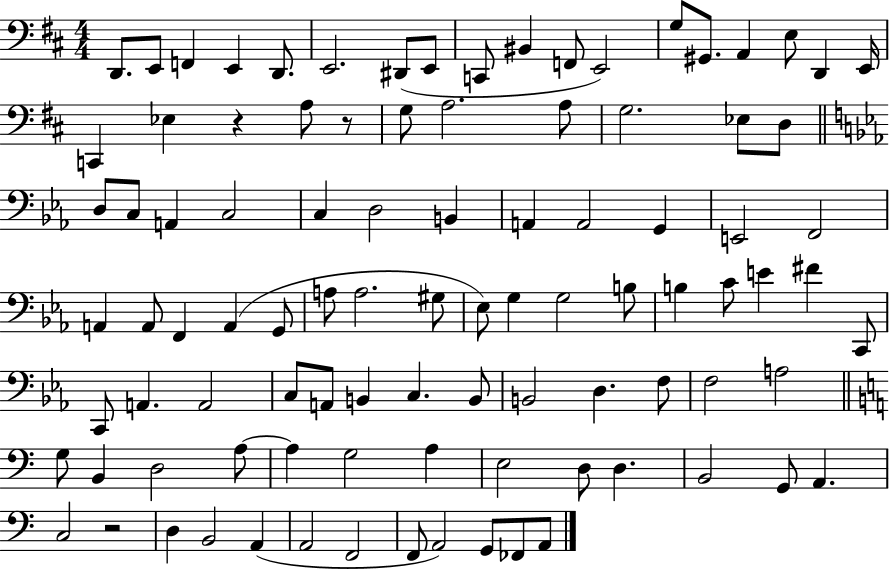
D2/e. E2/e F2/q E2/q D2/e. E2/h. D#2/e E2/e C2/e B#2/q F2/e E2/h G3/e G#2/e. A2/q E3/e D2/q E2/s C2/q Eb3/q R/q A3/e R/e G3/e A3/h. A3/e G3/h. Eb3/e D3/e D3/e C3/e A2/q C3/h C3/q D3/h B2/q A2/q A2/h G2/q E2/h F2/h A2/q A2/e F2/q A2/q G2/e A3/e A3/h. G#3/e Eb3/e G3/q G3/h B3/e B3/q C4/e E4/q F#4/q C2/e C2/e A2/q. A2/h C3/e A2/e B2/q C3/q. B2/e B2/h D3/q. F3/e F3/h A3/h G3/e B2/q D3/h A3/e A3/q G3/h A3/q E3/h D3/e D3/q. B2/h G2/e A2/q. C3/h R/h D3/q B2/h A2/q A2/h F2/h F2/e A2/h G2/e Fb2/e A2/e